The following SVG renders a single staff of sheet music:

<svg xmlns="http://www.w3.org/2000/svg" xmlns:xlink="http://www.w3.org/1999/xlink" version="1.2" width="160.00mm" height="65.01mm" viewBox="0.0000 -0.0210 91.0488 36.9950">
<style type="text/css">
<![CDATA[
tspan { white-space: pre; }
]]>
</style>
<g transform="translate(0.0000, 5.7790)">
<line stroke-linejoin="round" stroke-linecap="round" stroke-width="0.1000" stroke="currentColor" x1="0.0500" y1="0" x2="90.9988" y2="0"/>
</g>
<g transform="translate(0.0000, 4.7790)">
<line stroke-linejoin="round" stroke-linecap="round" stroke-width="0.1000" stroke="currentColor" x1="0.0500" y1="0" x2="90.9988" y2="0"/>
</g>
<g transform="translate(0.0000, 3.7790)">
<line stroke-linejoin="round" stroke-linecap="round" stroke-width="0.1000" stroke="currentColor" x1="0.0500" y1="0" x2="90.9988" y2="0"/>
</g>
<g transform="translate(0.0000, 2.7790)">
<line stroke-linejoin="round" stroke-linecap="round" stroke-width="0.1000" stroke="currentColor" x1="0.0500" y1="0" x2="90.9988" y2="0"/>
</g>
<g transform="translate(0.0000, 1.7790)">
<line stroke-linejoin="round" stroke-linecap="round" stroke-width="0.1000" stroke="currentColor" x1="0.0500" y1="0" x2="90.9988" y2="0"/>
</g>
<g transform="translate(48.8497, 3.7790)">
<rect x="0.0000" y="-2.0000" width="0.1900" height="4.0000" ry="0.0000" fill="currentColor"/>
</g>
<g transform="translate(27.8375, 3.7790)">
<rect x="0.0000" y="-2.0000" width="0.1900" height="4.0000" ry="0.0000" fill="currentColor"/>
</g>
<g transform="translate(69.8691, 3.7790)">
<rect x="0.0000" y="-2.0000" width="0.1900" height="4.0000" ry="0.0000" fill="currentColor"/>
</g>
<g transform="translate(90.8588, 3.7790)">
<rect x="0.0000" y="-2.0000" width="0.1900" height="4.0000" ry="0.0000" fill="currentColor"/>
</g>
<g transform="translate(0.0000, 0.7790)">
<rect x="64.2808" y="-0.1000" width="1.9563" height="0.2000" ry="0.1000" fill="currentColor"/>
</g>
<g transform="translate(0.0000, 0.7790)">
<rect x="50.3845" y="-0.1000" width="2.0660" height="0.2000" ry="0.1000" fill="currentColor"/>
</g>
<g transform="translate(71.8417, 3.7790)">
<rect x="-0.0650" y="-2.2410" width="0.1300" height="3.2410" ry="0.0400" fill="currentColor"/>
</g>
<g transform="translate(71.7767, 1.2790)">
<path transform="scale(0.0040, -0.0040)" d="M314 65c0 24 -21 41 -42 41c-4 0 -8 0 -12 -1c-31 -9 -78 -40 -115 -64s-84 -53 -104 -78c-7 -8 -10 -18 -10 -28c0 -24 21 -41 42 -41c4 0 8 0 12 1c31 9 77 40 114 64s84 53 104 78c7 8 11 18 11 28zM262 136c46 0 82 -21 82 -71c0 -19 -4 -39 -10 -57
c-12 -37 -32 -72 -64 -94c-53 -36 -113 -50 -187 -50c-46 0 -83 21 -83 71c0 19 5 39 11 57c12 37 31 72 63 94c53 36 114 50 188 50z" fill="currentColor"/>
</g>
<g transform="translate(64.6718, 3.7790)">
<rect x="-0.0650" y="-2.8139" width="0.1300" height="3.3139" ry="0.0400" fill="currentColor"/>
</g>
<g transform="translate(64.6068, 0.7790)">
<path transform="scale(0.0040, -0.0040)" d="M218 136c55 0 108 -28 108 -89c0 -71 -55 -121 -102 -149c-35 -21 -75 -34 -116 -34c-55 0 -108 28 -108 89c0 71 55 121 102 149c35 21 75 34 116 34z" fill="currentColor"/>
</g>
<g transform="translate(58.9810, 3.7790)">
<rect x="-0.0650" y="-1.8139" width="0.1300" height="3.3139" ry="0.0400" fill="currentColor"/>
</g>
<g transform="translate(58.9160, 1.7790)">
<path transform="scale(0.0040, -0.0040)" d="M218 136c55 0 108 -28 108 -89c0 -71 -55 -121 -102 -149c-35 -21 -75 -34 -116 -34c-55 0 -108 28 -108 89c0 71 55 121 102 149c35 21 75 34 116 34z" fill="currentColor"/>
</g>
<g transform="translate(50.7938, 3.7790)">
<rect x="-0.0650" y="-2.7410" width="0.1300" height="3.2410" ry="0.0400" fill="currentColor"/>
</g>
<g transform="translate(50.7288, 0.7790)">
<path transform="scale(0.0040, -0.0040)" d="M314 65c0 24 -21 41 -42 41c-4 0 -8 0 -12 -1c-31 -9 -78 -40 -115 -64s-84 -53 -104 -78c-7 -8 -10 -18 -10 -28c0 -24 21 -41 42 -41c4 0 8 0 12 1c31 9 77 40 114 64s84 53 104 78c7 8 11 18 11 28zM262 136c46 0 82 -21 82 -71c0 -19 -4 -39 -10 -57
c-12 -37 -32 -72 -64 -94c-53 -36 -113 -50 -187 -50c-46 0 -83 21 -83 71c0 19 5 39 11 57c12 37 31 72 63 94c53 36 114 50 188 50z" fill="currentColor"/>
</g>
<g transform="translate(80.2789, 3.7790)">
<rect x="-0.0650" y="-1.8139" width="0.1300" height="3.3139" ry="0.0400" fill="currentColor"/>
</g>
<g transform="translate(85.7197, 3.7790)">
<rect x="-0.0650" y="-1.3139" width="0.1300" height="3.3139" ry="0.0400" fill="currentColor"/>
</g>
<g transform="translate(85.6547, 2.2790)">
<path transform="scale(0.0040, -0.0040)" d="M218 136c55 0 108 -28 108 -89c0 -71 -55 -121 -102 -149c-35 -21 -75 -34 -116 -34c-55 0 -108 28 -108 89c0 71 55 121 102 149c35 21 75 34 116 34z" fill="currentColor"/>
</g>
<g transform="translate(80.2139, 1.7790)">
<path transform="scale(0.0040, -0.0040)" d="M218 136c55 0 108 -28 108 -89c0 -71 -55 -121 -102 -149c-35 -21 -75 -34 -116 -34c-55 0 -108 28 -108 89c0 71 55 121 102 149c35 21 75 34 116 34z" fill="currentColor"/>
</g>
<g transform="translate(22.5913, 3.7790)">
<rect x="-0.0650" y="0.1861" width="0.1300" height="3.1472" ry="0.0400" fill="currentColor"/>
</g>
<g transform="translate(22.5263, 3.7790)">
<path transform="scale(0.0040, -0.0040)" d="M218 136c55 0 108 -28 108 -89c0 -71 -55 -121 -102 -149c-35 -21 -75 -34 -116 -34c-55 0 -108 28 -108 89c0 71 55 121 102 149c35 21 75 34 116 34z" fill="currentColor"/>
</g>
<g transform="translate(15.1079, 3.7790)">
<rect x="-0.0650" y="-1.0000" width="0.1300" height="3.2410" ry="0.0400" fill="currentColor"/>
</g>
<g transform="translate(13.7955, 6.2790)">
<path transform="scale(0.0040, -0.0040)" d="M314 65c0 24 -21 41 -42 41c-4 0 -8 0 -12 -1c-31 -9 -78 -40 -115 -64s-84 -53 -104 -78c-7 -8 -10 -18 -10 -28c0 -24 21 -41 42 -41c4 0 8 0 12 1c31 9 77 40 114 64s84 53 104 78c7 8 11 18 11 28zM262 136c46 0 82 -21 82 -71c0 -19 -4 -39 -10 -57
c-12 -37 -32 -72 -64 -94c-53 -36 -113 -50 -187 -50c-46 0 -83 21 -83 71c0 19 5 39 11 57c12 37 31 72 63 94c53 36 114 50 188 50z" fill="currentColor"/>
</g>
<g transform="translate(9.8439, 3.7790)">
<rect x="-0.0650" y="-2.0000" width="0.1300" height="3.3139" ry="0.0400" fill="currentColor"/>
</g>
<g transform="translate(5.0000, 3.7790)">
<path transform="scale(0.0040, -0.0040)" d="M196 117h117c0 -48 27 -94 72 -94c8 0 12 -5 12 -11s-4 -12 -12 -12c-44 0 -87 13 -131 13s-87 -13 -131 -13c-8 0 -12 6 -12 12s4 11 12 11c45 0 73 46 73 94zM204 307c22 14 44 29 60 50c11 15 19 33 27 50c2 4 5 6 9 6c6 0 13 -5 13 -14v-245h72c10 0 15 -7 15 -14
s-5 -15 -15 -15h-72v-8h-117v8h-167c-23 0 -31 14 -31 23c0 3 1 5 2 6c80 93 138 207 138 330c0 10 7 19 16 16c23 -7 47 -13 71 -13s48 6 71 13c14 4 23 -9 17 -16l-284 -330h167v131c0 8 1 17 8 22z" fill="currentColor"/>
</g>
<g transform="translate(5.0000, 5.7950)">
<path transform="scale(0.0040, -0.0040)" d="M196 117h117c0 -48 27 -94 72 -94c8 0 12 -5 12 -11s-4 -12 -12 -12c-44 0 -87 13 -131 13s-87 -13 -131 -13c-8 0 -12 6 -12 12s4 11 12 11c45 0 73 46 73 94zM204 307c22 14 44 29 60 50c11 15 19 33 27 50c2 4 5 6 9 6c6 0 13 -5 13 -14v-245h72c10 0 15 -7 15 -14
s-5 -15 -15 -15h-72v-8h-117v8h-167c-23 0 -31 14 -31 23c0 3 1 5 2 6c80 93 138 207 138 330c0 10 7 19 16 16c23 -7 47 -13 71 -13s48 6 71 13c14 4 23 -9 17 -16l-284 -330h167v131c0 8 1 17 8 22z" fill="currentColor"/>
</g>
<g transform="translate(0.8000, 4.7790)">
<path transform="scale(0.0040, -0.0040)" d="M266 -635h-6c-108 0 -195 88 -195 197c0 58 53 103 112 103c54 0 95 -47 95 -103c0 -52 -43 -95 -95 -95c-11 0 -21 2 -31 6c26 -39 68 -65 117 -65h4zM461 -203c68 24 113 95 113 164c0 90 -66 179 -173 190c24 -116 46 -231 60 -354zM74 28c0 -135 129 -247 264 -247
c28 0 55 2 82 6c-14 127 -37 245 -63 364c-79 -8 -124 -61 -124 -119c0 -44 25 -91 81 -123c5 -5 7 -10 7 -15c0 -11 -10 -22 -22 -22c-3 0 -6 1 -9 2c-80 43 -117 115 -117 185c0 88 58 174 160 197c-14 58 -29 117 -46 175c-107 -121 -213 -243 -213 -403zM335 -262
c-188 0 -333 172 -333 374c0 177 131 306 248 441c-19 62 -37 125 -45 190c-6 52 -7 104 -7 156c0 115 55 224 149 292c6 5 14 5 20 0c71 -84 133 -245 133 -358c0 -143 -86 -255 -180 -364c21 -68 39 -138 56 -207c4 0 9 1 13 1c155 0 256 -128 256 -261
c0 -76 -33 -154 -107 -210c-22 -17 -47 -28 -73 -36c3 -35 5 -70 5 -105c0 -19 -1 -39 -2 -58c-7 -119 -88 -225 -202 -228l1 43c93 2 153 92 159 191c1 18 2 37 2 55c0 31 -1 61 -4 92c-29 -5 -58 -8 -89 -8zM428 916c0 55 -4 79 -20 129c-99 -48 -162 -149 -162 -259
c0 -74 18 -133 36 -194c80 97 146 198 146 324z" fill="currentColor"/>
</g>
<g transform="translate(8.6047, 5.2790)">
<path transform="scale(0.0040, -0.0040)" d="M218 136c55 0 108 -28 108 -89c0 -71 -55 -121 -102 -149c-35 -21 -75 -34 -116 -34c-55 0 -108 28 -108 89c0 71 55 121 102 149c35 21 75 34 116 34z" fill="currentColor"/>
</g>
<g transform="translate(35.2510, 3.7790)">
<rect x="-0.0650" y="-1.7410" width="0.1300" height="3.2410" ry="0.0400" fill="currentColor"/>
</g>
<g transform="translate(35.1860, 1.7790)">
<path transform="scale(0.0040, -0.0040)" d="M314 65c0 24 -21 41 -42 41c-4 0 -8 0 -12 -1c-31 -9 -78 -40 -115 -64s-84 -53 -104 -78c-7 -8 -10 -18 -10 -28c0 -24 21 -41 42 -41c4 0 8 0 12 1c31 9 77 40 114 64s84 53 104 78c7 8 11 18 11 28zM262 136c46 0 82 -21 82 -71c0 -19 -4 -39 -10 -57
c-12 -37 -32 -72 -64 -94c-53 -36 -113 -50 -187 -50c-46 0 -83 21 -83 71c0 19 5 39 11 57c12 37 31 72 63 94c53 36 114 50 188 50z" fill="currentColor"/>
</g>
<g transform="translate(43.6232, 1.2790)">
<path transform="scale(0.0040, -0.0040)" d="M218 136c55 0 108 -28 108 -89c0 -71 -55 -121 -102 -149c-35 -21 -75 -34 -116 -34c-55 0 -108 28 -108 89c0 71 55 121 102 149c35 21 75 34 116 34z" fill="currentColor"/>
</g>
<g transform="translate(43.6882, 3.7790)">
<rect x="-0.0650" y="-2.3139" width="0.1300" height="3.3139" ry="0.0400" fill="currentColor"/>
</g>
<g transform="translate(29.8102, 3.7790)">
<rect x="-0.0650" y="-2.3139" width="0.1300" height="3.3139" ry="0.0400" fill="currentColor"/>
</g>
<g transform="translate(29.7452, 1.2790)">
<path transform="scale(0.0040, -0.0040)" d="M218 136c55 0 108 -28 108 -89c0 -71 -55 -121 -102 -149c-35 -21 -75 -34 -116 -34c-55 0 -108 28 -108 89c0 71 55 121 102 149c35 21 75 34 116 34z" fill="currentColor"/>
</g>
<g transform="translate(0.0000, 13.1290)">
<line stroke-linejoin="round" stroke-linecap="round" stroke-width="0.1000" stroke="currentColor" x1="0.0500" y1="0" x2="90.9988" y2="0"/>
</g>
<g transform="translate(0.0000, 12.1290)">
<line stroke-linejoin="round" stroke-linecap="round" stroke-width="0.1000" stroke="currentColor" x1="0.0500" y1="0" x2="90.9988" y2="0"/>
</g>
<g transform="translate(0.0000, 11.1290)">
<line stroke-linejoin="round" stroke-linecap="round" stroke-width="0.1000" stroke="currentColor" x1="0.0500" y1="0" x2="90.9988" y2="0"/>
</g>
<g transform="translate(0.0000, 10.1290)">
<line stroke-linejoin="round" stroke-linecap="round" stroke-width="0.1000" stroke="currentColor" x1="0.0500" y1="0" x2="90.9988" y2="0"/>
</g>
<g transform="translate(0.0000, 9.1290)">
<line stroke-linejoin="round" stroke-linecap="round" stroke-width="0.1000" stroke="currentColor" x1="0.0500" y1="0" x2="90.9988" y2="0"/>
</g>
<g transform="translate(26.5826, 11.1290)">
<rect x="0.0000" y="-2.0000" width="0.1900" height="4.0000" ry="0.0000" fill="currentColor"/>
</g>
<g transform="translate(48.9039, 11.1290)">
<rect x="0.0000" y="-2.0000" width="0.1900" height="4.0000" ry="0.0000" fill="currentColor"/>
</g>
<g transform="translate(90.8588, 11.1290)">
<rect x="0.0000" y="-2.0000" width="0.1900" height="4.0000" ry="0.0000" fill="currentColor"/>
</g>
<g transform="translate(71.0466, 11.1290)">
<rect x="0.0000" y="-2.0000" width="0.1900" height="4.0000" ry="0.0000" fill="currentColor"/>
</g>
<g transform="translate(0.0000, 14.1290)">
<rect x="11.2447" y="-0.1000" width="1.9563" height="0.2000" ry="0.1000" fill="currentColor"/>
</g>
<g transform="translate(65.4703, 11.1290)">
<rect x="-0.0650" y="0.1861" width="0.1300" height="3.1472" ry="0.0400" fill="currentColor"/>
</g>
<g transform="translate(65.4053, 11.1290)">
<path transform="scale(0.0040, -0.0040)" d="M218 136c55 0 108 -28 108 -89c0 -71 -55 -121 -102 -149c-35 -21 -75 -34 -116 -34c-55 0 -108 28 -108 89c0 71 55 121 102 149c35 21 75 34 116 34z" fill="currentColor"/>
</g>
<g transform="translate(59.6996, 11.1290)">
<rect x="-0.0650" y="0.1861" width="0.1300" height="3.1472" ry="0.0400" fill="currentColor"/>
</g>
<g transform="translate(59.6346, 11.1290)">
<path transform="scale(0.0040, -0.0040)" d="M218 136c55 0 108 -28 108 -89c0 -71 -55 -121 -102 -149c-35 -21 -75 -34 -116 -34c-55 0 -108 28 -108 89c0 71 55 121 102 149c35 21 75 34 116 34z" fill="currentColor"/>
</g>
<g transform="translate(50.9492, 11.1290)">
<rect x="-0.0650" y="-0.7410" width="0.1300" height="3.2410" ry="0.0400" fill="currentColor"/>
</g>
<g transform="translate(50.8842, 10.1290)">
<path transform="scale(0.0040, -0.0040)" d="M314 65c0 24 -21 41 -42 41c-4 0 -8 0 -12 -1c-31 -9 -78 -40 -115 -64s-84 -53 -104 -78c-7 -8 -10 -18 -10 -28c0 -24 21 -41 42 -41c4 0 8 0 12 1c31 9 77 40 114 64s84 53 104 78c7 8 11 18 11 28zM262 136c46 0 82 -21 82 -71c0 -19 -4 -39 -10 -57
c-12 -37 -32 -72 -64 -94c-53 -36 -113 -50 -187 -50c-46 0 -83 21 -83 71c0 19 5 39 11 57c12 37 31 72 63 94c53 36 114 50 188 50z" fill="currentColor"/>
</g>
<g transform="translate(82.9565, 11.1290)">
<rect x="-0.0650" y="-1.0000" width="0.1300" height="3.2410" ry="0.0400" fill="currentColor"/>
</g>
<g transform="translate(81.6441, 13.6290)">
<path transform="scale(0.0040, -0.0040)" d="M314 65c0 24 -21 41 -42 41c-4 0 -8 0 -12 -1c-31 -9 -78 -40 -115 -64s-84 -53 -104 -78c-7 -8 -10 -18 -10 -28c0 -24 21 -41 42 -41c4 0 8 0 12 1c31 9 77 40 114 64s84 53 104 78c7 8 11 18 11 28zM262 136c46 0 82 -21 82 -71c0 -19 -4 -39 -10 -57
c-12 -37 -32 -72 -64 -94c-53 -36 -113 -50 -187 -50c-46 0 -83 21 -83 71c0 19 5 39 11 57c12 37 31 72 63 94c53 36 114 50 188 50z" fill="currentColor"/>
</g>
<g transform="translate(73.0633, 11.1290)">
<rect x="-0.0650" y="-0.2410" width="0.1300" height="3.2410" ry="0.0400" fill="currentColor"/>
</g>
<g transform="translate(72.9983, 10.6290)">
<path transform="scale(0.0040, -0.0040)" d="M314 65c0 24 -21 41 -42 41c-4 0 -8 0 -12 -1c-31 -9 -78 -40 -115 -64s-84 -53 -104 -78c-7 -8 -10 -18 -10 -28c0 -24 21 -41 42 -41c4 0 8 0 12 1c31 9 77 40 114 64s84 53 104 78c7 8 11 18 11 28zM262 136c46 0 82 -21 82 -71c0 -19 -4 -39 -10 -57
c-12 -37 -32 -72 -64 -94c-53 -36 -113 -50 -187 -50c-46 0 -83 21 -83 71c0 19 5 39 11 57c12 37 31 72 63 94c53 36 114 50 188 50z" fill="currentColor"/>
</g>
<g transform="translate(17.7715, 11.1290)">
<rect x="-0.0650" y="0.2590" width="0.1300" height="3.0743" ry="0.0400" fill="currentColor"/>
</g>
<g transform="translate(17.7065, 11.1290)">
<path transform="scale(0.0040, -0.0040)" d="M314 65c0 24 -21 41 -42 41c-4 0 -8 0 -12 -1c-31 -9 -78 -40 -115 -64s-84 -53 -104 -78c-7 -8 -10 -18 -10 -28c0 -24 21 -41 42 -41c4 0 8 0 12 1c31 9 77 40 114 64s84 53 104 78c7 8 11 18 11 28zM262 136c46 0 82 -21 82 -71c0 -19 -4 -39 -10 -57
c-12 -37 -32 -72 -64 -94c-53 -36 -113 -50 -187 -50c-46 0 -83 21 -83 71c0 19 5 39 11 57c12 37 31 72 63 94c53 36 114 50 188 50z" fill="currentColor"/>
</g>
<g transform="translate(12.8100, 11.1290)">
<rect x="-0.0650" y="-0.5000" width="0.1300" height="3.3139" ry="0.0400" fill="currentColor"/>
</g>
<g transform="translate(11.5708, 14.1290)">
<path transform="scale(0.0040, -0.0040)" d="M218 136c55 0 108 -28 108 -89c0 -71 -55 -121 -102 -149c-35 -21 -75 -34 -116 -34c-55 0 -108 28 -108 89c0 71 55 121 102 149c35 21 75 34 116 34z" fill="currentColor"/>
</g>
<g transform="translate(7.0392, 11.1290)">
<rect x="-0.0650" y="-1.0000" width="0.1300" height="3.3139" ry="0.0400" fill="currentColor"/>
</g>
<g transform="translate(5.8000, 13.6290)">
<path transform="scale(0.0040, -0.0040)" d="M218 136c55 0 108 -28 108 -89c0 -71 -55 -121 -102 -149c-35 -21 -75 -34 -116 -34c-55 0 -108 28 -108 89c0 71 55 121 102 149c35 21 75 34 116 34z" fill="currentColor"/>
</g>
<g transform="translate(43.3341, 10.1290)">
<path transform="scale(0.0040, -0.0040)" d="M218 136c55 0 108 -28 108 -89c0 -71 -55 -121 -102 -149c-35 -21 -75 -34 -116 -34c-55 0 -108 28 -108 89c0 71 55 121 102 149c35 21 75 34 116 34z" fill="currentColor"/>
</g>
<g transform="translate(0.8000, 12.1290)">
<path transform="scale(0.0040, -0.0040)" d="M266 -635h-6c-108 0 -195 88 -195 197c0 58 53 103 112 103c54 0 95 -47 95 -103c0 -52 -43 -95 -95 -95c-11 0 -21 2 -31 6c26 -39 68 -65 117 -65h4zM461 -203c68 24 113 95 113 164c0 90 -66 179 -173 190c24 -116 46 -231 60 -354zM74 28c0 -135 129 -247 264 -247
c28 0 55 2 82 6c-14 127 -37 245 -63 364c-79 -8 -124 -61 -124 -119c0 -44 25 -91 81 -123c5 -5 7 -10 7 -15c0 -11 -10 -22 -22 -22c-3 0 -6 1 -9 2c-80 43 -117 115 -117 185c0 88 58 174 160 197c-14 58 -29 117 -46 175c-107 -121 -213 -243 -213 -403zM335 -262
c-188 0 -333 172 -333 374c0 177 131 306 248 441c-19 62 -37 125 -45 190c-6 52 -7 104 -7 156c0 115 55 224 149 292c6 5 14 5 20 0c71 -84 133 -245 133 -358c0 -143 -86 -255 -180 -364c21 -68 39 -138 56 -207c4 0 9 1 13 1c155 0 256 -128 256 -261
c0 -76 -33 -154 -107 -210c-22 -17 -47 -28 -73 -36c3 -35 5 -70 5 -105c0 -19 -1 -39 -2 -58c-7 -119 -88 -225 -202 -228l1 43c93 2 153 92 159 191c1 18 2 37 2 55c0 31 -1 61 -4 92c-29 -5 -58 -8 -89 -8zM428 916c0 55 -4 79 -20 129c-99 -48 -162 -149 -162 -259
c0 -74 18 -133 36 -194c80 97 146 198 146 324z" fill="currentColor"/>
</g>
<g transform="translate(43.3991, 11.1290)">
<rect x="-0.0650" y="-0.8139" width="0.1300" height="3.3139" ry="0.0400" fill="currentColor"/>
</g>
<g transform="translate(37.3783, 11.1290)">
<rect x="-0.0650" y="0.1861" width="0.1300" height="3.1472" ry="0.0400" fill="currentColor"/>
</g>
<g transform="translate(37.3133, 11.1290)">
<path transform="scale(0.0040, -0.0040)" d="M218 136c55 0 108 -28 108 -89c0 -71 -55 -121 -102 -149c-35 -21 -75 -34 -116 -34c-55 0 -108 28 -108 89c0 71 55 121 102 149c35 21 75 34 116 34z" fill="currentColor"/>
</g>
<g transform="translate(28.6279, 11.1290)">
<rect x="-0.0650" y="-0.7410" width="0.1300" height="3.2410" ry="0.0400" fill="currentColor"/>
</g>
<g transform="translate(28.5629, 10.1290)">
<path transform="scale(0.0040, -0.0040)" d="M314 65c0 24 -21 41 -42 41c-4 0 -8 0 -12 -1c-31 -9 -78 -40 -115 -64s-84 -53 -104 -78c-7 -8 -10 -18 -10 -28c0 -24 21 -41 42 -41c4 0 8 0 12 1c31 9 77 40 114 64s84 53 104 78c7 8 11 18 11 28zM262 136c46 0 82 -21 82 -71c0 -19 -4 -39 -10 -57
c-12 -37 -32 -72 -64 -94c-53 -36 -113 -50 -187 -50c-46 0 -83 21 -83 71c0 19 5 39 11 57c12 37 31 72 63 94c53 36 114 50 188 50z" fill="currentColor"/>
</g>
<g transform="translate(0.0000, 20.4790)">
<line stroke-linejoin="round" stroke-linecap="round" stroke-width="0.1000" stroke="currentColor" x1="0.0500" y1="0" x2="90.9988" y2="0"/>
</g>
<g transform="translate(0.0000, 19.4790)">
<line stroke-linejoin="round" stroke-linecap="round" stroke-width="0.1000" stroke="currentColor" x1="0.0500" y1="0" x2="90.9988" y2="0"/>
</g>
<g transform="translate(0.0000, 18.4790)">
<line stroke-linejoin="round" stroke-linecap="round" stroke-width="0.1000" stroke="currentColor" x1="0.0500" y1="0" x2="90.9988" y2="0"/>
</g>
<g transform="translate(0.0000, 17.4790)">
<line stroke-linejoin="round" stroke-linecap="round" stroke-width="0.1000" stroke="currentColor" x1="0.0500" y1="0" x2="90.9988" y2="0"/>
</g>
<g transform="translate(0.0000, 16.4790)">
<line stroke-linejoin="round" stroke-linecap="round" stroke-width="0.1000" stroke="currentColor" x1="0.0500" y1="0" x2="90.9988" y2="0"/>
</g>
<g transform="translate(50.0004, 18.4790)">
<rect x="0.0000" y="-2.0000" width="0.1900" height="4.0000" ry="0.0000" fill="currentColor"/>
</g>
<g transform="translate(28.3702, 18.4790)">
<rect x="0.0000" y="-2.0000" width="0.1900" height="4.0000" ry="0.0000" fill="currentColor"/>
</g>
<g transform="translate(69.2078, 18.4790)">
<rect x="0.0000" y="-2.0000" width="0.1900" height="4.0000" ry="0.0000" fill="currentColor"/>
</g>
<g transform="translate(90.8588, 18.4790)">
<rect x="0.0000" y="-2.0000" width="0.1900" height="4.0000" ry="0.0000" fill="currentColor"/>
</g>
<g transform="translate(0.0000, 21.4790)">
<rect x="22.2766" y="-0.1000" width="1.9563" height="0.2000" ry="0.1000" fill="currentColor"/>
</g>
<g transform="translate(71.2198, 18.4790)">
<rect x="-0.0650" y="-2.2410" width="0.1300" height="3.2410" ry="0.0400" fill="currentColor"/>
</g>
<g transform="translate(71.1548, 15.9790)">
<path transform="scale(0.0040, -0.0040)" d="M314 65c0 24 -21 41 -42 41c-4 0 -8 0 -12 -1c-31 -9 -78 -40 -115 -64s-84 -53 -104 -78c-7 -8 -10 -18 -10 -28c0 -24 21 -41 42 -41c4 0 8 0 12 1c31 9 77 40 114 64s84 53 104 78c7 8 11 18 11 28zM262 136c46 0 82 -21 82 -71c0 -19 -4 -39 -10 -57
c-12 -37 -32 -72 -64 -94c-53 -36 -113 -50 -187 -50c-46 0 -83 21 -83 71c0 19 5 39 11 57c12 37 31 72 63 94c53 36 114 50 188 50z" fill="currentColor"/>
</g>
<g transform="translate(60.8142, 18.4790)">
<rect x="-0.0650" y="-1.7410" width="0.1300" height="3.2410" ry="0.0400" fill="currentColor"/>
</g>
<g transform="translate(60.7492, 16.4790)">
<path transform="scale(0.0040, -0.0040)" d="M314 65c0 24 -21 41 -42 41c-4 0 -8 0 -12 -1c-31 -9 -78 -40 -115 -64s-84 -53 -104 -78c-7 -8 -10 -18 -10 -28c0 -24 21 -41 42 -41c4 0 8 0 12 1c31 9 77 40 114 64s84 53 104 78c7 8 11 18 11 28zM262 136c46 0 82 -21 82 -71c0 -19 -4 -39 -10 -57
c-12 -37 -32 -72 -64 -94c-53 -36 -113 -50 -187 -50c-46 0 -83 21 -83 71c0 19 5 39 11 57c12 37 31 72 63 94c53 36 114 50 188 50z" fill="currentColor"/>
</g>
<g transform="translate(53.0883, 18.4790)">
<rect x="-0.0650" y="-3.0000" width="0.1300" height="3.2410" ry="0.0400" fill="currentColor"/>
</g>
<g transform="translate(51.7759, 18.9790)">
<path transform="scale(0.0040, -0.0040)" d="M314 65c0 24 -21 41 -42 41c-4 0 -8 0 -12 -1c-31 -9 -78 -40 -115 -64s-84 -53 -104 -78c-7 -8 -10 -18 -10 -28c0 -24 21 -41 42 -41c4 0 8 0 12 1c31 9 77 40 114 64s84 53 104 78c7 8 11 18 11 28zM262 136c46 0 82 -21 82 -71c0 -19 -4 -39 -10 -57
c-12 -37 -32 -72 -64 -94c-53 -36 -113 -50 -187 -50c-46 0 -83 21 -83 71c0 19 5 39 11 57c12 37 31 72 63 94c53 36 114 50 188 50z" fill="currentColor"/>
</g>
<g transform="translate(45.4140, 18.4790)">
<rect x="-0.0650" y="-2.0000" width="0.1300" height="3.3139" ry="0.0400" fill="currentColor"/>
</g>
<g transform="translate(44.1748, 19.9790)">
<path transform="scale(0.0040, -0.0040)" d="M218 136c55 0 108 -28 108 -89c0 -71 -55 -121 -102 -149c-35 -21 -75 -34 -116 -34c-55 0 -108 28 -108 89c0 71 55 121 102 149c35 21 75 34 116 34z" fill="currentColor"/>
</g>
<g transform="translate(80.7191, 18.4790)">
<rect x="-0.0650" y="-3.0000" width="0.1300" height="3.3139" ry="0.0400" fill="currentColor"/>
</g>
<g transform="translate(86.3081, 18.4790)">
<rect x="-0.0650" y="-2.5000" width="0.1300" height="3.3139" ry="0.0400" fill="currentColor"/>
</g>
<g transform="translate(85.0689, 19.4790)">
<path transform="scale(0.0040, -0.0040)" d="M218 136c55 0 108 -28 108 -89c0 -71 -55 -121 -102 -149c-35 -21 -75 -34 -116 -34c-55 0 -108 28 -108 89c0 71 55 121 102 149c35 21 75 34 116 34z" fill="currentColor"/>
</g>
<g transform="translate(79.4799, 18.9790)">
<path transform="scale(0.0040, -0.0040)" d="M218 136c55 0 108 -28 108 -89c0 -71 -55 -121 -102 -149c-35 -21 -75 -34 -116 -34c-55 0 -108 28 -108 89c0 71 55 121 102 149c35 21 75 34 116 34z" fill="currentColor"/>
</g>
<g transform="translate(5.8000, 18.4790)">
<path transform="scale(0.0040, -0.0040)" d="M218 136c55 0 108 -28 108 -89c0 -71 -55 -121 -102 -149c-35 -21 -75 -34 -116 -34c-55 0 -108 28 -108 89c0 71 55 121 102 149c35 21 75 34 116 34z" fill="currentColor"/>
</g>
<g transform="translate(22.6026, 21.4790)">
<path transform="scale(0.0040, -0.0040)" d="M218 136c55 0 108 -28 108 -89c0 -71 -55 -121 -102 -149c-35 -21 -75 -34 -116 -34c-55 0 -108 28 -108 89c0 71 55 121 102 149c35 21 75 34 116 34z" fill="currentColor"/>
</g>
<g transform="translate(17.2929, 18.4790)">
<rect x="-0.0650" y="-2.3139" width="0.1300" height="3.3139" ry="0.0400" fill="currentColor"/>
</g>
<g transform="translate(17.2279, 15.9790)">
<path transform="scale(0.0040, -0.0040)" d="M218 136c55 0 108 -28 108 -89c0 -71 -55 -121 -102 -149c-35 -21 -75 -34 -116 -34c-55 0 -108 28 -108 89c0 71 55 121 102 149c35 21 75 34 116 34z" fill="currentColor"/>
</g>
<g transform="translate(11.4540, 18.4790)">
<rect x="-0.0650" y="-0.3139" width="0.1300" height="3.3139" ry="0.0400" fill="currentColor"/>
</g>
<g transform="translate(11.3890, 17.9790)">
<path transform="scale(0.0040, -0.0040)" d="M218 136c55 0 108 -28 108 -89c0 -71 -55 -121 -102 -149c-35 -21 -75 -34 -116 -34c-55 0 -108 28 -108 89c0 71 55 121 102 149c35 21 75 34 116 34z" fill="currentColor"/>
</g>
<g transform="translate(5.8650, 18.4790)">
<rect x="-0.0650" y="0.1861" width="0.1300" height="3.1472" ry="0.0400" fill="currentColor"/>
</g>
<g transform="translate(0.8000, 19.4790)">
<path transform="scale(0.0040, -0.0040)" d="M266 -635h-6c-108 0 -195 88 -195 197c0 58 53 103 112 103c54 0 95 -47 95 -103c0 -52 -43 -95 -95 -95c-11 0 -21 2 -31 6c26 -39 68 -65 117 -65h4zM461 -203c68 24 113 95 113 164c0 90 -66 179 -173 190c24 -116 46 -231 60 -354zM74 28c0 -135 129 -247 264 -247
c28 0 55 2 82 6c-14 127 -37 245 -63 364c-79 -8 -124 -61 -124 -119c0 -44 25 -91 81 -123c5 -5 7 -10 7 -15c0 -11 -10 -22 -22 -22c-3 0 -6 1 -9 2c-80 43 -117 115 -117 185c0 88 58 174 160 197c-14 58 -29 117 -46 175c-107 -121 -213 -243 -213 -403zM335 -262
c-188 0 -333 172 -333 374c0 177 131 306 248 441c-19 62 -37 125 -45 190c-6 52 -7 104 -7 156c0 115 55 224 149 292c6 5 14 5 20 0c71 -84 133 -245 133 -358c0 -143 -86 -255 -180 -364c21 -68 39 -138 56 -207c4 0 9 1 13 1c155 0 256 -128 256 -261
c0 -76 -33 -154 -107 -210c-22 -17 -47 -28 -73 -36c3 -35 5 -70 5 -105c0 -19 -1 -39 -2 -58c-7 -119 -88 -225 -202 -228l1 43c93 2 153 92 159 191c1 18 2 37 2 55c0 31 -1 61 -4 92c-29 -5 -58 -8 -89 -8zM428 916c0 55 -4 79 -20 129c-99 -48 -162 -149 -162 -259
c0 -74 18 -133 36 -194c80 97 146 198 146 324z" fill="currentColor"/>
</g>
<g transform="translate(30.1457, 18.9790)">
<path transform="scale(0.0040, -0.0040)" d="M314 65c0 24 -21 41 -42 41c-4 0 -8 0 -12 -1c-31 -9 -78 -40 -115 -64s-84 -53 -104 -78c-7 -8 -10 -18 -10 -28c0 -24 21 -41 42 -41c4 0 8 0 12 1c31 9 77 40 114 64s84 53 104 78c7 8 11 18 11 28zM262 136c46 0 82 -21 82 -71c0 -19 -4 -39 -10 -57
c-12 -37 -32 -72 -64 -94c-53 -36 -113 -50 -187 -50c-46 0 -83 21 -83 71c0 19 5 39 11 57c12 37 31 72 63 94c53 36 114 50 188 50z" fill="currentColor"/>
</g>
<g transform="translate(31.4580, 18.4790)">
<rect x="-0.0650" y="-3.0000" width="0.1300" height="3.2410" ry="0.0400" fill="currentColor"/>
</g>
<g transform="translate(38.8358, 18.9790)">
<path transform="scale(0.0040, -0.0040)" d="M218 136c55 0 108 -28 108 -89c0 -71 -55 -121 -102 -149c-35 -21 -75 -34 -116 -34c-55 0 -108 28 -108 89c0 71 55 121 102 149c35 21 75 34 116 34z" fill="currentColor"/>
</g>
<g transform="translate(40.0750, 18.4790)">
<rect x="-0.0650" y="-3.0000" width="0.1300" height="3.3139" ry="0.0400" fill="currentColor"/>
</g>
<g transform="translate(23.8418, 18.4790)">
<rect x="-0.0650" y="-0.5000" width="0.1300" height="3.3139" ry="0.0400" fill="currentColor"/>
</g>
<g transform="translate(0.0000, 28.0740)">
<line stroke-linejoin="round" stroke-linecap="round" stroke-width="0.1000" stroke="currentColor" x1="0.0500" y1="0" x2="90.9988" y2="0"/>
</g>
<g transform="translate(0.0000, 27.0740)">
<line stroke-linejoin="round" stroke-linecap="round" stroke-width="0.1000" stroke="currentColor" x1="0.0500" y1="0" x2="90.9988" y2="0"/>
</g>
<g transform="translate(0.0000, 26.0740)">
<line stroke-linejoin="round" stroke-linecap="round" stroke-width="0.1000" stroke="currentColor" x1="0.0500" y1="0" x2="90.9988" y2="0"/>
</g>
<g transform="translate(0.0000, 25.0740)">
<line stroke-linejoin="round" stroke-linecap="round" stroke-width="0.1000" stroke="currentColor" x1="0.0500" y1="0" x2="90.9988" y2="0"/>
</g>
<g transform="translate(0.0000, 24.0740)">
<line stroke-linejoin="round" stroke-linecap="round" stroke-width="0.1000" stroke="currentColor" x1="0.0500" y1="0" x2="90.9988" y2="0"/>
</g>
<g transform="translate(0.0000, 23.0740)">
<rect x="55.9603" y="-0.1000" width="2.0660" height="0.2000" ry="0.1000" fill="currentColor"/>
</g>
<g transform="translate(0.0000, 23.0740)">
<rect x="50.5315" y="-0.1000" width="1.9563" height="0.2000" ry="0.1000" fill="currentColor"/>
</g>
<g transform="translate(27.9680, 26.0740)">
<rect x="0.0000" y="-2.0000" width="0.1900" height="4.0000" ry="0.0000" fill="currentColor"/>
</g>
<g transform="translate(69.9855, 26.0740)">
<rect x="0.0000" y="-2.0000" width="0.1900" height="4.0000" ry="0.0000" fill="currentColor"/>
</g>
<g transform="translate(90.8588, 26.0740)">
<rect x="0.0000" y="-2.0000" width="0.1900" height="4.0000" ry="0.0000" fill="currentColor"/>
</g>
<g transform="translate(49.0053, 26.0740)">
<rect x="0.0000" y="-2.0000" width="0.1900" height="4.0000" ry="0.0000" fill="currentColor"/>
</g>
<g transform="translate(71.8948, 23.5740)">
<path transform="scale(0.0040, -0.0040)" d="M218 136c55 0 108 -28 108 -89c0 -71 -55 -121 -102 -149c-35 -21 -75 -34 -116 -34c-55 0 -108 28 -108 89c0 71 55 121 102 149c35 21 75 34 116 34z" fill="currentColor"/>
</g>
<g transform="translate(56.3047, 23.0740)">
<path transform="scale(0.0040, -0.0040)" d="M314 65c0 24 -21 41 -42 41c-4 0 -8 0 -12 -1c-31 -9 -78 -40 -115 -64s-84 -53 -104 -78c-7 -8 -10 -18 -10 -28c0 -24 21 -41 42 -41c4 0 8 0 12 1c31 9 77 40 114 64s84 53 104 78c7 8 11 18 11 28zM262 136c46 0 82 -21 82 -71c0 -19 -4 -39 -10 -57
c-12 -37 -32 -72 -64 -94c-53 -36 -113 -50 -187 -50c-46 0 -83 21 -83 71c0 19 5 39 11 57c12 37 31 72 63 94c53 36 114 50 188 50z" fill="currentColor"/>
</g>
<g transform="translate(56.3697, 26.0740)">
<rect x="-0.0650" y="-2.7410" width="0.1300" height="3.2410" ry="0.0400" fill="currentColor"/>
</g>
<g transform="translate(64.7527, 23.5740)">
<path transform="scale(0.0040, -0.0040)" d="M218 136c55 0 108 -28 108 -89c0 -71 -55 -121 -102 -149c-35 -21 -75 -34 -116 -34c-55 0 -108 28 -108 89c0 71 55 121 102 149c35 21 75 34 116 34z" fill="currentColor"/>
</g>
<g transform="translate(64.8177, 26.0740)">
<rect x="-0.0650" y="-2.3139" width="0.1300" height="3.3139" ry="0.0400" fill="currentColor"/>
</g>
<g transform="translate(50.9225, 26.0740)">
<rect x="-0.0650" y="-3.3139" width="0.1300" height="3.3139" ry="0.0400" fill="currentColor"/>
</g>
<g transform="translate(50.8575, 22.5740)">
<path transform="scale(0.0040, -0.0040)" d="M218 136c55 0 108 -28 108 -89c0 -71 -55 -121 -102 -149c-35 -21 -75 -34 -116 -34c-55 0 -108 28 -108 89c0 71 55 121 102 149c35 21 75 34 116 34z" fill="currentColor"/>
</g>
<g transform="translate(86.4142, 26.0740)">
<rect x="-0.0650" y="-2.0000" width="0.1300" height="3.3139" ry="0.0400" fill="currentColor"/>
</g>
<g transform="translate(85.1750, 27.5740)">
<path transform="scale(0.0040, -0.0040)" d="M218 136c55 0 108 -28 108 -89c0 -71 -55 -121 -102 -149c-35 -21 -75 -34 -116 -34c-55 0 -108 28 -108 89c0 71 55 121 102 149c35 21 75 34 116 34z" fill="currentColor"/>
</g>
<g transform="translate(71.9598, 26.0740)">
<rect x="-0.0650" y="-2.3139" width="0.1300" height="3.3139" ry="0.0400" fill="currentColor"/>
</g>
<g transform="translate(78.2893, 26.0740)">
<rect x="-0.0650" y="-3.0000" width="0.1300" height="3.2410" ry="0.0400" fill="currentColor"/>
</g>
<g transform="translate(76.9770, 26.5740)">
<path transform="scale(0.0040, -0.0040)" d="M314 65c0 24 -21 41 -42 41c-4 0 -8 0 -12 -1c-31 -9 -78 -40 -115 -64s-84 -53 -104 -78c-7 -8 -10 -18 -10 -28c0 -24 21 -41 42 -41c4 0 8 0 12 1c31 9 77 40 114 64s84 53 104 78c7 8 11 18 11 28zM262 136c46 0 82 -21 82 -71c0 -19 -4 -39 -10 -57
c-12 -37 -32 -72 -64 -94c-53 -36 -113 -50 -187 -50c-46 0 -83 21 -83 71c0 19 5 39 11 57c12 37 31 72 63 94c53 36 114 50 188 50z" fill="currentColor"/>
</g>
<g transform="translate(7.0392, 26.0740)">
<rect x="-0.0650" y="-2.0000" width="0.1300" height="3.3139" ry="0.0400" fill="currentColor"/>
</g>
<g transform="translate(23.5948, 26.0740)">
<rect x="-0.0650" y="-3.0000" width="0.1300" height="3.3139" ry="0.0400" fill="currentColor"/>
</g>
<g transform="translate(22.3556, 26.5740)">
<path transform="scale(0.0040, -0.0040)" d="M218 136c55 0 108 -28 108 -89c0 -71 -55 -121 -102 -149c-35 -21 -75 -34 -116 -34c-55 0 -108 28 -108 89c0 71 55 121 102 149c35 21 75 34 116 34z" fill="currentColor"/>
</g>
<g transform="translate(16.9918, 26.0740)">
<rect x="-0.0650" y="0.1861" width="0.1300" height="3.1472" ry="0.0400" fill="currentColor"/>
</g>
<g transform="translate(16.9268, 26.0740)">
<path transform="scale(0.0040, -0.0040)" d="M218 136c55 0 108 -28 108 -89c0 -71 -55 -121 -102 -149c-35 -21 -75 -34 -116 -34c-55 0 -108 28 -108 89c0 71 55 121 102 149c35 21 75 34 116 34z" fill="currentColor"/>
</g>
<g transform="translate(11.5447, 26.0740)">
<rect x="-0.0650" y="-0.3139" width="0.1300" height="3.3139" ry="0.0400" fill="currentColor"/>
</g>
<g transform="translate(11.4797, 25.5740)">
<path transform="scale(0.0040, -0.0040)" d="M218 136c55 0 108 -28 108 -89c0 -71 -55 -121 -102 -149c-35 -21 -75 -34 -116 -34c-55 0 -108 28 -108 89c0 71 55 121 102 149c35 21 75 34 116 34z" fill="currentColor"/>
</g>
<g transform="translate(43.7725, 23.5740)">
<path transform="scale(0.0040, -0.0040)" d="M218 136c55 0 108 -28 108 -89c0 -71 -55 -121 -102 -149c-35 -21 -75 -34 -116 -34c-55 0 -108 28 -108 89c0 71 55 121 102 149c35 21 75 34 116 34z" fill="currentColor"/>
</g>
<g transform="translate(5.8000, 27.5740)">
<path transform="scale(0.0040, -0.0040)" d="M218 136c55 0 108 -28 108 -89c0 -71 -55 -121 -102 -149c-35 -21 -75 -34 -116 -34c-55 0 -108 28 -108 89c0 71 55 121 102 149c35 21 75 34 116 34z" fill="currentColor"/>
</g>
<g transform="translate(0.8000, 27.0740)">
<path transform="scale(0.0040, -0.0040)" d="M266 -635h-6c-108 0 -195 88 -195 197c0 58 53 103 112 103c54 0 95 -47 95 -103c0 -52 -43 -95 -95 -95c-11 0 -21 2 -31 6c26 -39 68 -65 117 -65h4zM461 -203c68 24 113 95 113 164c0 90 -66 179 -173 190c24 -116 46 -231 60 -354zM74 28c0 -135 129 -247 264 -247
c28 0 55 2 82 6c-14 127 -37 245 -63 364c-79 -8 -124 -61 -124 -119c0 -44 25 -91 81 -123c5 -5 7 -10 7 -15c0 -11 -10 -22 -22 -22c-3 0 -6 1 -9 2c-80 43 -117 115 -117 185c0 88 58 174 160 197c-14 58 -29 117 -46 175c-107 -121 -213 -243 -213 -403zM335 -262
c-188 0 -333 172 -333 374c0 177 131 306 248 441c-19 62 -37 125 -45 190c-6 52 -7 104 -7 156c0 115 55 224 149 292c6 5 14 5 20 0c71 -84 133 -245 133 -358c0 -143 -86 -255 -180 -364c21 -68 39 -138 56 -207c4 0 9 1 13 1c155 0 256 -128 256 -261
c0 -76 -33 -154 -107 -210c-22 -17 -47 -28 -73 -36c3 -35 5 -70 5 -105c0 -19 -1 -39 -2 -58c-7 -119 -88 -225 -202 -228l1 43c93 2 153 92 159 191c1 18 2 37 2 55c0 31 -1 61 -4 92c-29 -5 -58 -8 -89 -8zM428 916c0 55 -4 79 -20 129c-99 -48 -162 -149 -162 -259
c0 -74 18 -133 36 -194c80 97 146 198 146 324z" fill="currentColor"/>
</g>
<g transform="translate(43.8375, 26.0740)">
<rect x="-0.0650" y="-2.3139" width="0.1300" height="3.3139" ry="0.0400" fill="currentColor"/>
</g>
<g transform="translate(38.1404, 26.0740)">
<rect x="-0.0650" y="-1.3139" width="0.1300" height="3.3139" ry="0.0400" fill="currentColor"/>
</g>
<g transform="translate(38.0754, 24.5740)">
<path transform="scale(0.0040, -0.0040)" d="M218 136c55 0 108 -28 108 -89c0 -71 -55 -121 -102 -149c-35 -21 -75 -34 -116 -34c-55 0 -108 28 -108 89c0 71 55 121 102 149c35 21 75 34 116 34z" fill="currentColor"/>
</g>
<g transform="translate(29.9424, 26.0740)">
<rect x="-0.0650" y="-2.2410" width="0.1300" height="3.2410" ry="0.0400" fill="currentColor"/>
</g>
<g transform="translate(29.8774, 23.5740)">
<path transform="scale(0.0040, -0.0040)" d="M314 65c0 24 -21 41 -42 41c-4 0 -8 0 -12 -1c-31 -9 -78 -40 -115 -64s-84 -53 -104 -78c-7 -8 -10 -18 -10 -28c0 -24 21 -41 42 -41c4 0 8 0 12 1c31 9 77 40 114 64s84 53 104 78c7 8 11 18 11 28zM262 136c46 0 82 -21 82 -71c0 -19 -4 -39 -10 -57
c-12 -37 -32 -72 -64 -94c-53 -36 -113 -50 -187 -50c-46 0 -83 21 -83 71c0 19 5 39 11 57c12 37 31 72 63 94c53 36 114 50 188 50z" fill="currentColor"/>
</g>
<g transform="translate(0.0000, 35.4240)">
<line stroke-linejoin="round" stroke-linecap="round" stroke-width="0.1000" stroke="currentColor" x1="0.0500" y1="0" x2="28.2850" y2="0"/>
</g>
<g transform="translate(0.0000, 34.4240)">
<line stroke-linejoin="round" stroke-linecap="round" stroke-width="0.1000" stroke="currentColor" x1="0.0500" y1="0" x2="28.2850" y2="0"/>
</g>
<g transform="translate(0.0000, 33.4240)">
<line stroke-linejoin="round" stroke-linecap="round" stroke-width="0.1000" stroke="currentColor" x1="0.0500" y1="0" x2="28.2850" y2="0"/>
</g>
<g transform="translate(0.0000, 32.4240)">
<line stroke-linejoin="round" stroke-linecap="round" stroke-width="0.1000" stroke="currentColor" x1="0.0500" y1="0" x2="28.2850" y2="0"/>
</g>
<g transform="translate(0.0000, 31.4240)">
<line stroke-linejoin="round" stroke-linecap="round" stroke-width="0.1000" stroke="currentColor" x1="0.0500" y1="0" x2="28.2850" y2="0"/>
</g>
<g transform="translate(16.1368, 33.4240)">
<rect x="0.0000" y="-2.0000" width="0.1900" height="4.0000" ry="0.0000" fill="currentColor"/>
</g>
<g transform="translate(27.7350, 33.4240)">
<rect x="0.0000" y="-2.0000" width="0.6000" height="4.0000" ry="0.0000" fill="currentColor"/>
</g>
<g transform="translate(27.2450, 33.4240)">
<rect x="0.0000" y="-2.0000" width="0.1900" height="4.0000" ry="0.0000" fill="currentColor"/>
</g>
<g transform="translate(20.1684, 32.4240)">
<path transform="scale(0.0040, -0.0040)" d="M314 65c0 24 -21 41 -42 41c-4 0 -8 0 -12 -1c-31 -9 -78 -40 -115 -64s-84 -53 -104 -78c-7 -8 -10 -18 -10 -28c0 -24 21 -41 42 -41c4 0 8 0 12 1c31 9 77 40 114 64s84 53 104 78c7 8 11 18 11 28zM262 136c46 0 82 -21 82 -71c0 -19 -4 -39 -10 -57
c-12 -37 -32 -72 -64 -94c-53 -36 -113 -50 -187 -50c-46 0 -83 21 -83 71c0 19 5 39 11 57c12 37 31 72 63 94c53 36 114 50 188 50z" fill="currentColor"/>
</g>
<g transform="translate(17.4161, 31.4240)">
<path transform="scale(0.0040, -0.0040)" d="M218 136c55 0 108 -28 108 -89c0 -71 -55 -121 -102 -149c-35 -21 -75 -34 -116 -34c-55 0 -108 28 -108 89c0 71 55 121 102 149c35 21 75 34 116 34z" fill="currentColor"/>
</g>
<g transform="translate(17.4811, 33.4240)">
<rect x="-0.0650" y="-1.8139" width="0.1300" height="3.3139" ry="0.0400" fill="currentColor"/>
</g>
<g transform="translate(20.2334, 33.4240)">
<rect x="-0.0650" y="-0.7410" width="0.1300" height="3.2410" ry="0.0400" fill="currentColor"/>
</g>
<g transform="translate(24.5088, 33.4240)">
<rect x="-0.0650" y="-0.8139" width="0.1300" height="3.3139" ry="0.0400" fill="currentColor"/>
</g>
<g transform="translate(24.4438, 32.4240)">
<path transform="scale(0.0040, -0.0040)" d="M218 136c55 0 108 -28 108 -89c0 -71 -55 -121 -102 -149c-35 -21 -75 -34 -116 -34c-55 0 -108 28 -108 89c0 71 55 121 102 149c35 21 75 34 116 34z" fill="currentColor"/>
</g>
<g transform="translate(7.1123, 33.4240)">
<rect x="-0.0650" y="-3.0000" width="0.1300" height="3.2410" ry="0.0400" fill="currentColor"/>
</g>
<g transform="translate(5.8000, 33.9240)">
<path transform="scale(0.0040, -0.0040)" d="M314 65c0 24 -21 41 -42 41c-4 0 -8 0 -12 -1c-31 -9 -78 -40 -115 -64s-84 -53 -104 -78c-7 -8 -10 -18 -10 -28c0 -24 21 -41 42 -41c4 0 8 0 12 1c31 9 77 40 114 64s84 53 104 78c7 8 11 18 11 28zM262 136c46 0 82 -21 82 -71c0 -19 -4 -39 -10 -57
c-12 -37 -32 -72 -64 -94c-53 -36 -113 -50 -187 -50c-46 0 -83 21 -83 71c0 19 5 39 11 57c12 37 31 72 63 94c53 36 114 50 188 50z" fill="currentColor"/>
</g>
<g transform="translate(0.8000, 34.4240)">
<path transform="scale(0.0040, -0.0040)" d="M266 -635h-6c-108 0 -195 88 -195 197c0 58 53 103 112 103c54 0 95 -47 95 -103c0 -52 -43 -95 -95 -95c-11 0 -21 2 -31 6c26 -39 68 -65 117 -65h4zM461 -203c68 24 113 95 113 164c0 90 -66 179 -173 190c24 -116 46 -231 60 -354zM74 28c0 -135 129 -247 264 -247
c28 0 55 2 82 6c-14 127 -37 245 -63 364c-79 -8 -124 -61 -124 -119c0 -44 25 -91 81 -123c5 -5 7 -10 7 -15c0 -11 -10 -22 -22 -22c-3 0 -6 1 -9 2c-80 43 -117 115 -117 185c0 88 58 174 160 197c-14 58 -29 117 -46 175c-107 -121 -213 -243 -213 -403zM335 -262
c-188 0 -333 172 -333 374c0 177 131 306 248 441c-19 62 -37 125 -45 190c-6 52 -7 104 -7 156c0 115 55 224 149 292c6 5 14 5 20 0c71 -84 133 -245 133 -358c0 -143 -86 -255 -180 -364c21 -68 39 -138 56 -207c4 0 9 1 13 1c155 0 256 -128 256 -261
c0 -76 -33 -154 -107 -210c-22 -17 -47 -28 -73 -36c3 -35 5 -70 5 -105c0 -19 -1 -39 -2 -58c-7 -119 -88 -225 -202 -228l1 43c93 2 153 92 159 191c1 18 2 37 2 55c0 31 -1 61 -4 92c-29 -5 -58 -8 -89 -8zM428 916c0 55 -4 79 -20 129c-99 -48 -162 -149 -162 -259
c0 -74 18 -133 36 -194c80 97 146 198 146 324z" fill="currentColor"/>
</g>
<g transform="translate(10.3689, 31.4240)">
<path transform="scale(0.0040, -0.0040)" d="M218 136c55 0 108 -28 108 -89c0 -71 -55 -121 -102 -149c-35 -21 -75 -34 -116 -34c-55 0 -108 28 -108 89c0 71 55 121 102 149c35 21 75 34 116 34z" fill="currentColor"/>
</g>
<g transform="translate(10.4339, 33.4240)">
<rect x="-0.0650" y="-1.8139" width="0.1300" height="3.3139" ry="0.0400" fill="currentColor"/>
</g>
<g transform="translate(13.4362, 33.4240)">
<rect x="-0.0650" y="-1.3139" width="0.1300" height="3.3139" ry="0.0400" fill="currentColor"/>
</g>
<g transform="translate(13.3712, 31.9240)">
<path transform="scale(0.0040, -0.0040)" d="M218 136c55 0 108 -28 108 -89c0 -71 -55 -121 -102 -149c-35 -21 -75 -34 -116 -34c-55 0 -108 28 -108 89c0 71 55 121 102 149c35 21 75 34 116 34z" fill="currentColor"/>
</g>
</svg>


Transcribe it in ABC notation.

X:1
T:
M:4/4
L:1/8
K:C
F2 D4 B2 | g2 f4 g2 | a4 f2 a2 | g4 f2 e2 |
D2 C2 B4 | d4 B2 d2 | d4 B2 B2 | c4 D4 |
B2 c2 g2 C2 | A4 A2 F2 | A4 f4 | g4 A2 G2 |
F2 c2 B2 A2 | g4 e2 g2 | b2 a4 g2 | g2 A4 F2 |
A4 f2 e2 | f2 d4 d2 |]